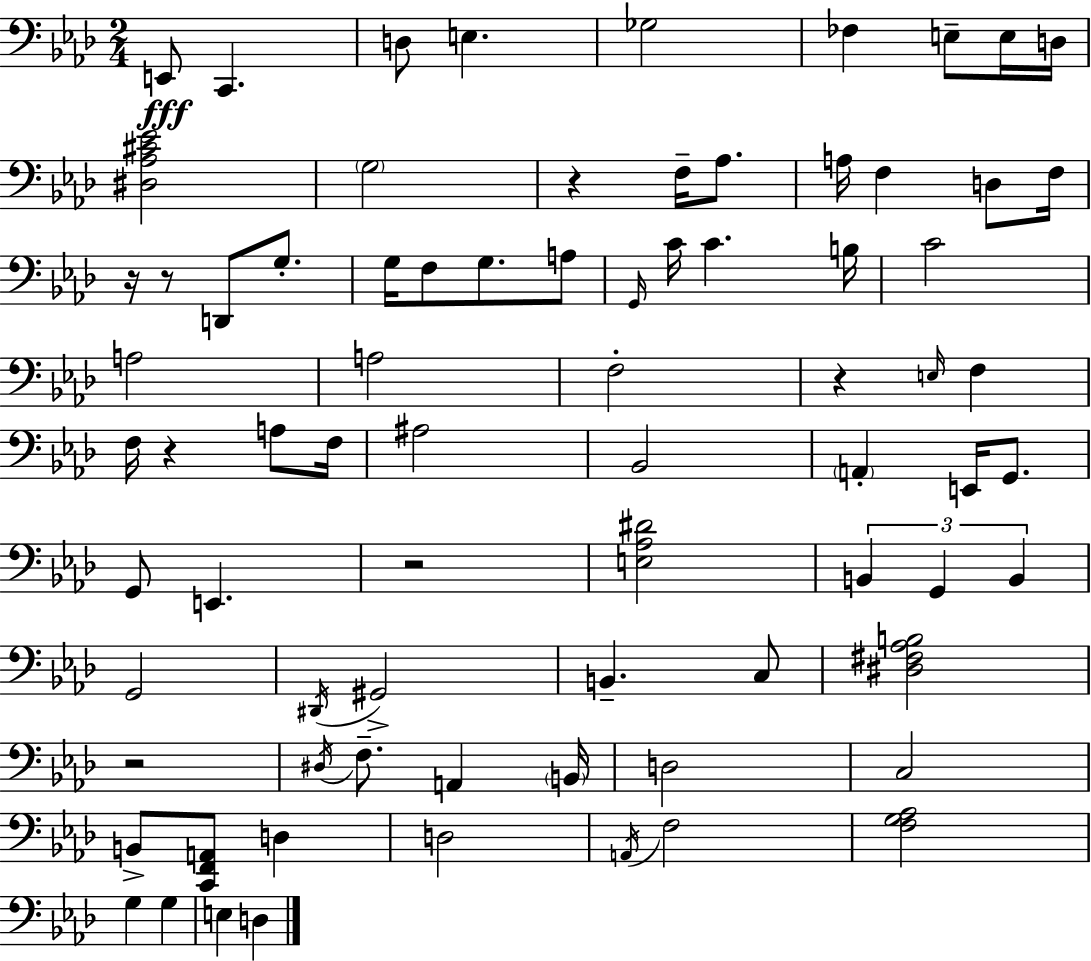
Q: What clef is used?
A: bass